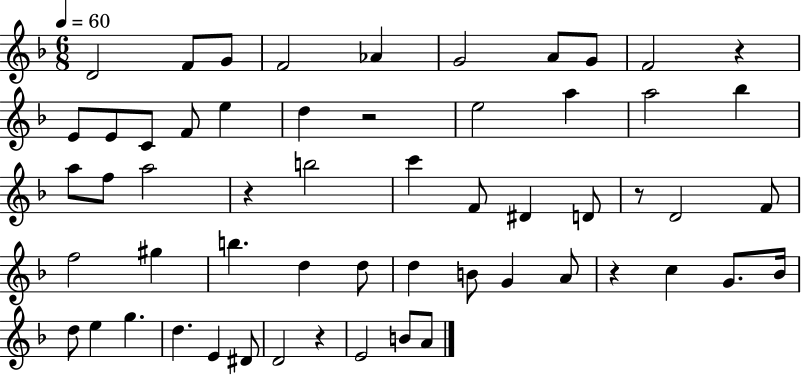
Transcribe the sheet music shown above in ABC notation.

X:1
T:
M:6/8
L:1/8
Q:1/4=60
K:F
D4 F G | F4 _A2 | G4 A G | F4 z2 |
E E C F e2 | d2 z4 | e4 a2 | a4 b2 |
a f a4 | z2 =b4 | c'2 F ^D2 =D | z D4 F |
f4 ^g2 | =b3 d2 d | d2 =B G2 A | z2 c2 G3/2 B/2 |
d e2 g3 | d3 E2 ^D | D4 z2 | E4 =B A |]